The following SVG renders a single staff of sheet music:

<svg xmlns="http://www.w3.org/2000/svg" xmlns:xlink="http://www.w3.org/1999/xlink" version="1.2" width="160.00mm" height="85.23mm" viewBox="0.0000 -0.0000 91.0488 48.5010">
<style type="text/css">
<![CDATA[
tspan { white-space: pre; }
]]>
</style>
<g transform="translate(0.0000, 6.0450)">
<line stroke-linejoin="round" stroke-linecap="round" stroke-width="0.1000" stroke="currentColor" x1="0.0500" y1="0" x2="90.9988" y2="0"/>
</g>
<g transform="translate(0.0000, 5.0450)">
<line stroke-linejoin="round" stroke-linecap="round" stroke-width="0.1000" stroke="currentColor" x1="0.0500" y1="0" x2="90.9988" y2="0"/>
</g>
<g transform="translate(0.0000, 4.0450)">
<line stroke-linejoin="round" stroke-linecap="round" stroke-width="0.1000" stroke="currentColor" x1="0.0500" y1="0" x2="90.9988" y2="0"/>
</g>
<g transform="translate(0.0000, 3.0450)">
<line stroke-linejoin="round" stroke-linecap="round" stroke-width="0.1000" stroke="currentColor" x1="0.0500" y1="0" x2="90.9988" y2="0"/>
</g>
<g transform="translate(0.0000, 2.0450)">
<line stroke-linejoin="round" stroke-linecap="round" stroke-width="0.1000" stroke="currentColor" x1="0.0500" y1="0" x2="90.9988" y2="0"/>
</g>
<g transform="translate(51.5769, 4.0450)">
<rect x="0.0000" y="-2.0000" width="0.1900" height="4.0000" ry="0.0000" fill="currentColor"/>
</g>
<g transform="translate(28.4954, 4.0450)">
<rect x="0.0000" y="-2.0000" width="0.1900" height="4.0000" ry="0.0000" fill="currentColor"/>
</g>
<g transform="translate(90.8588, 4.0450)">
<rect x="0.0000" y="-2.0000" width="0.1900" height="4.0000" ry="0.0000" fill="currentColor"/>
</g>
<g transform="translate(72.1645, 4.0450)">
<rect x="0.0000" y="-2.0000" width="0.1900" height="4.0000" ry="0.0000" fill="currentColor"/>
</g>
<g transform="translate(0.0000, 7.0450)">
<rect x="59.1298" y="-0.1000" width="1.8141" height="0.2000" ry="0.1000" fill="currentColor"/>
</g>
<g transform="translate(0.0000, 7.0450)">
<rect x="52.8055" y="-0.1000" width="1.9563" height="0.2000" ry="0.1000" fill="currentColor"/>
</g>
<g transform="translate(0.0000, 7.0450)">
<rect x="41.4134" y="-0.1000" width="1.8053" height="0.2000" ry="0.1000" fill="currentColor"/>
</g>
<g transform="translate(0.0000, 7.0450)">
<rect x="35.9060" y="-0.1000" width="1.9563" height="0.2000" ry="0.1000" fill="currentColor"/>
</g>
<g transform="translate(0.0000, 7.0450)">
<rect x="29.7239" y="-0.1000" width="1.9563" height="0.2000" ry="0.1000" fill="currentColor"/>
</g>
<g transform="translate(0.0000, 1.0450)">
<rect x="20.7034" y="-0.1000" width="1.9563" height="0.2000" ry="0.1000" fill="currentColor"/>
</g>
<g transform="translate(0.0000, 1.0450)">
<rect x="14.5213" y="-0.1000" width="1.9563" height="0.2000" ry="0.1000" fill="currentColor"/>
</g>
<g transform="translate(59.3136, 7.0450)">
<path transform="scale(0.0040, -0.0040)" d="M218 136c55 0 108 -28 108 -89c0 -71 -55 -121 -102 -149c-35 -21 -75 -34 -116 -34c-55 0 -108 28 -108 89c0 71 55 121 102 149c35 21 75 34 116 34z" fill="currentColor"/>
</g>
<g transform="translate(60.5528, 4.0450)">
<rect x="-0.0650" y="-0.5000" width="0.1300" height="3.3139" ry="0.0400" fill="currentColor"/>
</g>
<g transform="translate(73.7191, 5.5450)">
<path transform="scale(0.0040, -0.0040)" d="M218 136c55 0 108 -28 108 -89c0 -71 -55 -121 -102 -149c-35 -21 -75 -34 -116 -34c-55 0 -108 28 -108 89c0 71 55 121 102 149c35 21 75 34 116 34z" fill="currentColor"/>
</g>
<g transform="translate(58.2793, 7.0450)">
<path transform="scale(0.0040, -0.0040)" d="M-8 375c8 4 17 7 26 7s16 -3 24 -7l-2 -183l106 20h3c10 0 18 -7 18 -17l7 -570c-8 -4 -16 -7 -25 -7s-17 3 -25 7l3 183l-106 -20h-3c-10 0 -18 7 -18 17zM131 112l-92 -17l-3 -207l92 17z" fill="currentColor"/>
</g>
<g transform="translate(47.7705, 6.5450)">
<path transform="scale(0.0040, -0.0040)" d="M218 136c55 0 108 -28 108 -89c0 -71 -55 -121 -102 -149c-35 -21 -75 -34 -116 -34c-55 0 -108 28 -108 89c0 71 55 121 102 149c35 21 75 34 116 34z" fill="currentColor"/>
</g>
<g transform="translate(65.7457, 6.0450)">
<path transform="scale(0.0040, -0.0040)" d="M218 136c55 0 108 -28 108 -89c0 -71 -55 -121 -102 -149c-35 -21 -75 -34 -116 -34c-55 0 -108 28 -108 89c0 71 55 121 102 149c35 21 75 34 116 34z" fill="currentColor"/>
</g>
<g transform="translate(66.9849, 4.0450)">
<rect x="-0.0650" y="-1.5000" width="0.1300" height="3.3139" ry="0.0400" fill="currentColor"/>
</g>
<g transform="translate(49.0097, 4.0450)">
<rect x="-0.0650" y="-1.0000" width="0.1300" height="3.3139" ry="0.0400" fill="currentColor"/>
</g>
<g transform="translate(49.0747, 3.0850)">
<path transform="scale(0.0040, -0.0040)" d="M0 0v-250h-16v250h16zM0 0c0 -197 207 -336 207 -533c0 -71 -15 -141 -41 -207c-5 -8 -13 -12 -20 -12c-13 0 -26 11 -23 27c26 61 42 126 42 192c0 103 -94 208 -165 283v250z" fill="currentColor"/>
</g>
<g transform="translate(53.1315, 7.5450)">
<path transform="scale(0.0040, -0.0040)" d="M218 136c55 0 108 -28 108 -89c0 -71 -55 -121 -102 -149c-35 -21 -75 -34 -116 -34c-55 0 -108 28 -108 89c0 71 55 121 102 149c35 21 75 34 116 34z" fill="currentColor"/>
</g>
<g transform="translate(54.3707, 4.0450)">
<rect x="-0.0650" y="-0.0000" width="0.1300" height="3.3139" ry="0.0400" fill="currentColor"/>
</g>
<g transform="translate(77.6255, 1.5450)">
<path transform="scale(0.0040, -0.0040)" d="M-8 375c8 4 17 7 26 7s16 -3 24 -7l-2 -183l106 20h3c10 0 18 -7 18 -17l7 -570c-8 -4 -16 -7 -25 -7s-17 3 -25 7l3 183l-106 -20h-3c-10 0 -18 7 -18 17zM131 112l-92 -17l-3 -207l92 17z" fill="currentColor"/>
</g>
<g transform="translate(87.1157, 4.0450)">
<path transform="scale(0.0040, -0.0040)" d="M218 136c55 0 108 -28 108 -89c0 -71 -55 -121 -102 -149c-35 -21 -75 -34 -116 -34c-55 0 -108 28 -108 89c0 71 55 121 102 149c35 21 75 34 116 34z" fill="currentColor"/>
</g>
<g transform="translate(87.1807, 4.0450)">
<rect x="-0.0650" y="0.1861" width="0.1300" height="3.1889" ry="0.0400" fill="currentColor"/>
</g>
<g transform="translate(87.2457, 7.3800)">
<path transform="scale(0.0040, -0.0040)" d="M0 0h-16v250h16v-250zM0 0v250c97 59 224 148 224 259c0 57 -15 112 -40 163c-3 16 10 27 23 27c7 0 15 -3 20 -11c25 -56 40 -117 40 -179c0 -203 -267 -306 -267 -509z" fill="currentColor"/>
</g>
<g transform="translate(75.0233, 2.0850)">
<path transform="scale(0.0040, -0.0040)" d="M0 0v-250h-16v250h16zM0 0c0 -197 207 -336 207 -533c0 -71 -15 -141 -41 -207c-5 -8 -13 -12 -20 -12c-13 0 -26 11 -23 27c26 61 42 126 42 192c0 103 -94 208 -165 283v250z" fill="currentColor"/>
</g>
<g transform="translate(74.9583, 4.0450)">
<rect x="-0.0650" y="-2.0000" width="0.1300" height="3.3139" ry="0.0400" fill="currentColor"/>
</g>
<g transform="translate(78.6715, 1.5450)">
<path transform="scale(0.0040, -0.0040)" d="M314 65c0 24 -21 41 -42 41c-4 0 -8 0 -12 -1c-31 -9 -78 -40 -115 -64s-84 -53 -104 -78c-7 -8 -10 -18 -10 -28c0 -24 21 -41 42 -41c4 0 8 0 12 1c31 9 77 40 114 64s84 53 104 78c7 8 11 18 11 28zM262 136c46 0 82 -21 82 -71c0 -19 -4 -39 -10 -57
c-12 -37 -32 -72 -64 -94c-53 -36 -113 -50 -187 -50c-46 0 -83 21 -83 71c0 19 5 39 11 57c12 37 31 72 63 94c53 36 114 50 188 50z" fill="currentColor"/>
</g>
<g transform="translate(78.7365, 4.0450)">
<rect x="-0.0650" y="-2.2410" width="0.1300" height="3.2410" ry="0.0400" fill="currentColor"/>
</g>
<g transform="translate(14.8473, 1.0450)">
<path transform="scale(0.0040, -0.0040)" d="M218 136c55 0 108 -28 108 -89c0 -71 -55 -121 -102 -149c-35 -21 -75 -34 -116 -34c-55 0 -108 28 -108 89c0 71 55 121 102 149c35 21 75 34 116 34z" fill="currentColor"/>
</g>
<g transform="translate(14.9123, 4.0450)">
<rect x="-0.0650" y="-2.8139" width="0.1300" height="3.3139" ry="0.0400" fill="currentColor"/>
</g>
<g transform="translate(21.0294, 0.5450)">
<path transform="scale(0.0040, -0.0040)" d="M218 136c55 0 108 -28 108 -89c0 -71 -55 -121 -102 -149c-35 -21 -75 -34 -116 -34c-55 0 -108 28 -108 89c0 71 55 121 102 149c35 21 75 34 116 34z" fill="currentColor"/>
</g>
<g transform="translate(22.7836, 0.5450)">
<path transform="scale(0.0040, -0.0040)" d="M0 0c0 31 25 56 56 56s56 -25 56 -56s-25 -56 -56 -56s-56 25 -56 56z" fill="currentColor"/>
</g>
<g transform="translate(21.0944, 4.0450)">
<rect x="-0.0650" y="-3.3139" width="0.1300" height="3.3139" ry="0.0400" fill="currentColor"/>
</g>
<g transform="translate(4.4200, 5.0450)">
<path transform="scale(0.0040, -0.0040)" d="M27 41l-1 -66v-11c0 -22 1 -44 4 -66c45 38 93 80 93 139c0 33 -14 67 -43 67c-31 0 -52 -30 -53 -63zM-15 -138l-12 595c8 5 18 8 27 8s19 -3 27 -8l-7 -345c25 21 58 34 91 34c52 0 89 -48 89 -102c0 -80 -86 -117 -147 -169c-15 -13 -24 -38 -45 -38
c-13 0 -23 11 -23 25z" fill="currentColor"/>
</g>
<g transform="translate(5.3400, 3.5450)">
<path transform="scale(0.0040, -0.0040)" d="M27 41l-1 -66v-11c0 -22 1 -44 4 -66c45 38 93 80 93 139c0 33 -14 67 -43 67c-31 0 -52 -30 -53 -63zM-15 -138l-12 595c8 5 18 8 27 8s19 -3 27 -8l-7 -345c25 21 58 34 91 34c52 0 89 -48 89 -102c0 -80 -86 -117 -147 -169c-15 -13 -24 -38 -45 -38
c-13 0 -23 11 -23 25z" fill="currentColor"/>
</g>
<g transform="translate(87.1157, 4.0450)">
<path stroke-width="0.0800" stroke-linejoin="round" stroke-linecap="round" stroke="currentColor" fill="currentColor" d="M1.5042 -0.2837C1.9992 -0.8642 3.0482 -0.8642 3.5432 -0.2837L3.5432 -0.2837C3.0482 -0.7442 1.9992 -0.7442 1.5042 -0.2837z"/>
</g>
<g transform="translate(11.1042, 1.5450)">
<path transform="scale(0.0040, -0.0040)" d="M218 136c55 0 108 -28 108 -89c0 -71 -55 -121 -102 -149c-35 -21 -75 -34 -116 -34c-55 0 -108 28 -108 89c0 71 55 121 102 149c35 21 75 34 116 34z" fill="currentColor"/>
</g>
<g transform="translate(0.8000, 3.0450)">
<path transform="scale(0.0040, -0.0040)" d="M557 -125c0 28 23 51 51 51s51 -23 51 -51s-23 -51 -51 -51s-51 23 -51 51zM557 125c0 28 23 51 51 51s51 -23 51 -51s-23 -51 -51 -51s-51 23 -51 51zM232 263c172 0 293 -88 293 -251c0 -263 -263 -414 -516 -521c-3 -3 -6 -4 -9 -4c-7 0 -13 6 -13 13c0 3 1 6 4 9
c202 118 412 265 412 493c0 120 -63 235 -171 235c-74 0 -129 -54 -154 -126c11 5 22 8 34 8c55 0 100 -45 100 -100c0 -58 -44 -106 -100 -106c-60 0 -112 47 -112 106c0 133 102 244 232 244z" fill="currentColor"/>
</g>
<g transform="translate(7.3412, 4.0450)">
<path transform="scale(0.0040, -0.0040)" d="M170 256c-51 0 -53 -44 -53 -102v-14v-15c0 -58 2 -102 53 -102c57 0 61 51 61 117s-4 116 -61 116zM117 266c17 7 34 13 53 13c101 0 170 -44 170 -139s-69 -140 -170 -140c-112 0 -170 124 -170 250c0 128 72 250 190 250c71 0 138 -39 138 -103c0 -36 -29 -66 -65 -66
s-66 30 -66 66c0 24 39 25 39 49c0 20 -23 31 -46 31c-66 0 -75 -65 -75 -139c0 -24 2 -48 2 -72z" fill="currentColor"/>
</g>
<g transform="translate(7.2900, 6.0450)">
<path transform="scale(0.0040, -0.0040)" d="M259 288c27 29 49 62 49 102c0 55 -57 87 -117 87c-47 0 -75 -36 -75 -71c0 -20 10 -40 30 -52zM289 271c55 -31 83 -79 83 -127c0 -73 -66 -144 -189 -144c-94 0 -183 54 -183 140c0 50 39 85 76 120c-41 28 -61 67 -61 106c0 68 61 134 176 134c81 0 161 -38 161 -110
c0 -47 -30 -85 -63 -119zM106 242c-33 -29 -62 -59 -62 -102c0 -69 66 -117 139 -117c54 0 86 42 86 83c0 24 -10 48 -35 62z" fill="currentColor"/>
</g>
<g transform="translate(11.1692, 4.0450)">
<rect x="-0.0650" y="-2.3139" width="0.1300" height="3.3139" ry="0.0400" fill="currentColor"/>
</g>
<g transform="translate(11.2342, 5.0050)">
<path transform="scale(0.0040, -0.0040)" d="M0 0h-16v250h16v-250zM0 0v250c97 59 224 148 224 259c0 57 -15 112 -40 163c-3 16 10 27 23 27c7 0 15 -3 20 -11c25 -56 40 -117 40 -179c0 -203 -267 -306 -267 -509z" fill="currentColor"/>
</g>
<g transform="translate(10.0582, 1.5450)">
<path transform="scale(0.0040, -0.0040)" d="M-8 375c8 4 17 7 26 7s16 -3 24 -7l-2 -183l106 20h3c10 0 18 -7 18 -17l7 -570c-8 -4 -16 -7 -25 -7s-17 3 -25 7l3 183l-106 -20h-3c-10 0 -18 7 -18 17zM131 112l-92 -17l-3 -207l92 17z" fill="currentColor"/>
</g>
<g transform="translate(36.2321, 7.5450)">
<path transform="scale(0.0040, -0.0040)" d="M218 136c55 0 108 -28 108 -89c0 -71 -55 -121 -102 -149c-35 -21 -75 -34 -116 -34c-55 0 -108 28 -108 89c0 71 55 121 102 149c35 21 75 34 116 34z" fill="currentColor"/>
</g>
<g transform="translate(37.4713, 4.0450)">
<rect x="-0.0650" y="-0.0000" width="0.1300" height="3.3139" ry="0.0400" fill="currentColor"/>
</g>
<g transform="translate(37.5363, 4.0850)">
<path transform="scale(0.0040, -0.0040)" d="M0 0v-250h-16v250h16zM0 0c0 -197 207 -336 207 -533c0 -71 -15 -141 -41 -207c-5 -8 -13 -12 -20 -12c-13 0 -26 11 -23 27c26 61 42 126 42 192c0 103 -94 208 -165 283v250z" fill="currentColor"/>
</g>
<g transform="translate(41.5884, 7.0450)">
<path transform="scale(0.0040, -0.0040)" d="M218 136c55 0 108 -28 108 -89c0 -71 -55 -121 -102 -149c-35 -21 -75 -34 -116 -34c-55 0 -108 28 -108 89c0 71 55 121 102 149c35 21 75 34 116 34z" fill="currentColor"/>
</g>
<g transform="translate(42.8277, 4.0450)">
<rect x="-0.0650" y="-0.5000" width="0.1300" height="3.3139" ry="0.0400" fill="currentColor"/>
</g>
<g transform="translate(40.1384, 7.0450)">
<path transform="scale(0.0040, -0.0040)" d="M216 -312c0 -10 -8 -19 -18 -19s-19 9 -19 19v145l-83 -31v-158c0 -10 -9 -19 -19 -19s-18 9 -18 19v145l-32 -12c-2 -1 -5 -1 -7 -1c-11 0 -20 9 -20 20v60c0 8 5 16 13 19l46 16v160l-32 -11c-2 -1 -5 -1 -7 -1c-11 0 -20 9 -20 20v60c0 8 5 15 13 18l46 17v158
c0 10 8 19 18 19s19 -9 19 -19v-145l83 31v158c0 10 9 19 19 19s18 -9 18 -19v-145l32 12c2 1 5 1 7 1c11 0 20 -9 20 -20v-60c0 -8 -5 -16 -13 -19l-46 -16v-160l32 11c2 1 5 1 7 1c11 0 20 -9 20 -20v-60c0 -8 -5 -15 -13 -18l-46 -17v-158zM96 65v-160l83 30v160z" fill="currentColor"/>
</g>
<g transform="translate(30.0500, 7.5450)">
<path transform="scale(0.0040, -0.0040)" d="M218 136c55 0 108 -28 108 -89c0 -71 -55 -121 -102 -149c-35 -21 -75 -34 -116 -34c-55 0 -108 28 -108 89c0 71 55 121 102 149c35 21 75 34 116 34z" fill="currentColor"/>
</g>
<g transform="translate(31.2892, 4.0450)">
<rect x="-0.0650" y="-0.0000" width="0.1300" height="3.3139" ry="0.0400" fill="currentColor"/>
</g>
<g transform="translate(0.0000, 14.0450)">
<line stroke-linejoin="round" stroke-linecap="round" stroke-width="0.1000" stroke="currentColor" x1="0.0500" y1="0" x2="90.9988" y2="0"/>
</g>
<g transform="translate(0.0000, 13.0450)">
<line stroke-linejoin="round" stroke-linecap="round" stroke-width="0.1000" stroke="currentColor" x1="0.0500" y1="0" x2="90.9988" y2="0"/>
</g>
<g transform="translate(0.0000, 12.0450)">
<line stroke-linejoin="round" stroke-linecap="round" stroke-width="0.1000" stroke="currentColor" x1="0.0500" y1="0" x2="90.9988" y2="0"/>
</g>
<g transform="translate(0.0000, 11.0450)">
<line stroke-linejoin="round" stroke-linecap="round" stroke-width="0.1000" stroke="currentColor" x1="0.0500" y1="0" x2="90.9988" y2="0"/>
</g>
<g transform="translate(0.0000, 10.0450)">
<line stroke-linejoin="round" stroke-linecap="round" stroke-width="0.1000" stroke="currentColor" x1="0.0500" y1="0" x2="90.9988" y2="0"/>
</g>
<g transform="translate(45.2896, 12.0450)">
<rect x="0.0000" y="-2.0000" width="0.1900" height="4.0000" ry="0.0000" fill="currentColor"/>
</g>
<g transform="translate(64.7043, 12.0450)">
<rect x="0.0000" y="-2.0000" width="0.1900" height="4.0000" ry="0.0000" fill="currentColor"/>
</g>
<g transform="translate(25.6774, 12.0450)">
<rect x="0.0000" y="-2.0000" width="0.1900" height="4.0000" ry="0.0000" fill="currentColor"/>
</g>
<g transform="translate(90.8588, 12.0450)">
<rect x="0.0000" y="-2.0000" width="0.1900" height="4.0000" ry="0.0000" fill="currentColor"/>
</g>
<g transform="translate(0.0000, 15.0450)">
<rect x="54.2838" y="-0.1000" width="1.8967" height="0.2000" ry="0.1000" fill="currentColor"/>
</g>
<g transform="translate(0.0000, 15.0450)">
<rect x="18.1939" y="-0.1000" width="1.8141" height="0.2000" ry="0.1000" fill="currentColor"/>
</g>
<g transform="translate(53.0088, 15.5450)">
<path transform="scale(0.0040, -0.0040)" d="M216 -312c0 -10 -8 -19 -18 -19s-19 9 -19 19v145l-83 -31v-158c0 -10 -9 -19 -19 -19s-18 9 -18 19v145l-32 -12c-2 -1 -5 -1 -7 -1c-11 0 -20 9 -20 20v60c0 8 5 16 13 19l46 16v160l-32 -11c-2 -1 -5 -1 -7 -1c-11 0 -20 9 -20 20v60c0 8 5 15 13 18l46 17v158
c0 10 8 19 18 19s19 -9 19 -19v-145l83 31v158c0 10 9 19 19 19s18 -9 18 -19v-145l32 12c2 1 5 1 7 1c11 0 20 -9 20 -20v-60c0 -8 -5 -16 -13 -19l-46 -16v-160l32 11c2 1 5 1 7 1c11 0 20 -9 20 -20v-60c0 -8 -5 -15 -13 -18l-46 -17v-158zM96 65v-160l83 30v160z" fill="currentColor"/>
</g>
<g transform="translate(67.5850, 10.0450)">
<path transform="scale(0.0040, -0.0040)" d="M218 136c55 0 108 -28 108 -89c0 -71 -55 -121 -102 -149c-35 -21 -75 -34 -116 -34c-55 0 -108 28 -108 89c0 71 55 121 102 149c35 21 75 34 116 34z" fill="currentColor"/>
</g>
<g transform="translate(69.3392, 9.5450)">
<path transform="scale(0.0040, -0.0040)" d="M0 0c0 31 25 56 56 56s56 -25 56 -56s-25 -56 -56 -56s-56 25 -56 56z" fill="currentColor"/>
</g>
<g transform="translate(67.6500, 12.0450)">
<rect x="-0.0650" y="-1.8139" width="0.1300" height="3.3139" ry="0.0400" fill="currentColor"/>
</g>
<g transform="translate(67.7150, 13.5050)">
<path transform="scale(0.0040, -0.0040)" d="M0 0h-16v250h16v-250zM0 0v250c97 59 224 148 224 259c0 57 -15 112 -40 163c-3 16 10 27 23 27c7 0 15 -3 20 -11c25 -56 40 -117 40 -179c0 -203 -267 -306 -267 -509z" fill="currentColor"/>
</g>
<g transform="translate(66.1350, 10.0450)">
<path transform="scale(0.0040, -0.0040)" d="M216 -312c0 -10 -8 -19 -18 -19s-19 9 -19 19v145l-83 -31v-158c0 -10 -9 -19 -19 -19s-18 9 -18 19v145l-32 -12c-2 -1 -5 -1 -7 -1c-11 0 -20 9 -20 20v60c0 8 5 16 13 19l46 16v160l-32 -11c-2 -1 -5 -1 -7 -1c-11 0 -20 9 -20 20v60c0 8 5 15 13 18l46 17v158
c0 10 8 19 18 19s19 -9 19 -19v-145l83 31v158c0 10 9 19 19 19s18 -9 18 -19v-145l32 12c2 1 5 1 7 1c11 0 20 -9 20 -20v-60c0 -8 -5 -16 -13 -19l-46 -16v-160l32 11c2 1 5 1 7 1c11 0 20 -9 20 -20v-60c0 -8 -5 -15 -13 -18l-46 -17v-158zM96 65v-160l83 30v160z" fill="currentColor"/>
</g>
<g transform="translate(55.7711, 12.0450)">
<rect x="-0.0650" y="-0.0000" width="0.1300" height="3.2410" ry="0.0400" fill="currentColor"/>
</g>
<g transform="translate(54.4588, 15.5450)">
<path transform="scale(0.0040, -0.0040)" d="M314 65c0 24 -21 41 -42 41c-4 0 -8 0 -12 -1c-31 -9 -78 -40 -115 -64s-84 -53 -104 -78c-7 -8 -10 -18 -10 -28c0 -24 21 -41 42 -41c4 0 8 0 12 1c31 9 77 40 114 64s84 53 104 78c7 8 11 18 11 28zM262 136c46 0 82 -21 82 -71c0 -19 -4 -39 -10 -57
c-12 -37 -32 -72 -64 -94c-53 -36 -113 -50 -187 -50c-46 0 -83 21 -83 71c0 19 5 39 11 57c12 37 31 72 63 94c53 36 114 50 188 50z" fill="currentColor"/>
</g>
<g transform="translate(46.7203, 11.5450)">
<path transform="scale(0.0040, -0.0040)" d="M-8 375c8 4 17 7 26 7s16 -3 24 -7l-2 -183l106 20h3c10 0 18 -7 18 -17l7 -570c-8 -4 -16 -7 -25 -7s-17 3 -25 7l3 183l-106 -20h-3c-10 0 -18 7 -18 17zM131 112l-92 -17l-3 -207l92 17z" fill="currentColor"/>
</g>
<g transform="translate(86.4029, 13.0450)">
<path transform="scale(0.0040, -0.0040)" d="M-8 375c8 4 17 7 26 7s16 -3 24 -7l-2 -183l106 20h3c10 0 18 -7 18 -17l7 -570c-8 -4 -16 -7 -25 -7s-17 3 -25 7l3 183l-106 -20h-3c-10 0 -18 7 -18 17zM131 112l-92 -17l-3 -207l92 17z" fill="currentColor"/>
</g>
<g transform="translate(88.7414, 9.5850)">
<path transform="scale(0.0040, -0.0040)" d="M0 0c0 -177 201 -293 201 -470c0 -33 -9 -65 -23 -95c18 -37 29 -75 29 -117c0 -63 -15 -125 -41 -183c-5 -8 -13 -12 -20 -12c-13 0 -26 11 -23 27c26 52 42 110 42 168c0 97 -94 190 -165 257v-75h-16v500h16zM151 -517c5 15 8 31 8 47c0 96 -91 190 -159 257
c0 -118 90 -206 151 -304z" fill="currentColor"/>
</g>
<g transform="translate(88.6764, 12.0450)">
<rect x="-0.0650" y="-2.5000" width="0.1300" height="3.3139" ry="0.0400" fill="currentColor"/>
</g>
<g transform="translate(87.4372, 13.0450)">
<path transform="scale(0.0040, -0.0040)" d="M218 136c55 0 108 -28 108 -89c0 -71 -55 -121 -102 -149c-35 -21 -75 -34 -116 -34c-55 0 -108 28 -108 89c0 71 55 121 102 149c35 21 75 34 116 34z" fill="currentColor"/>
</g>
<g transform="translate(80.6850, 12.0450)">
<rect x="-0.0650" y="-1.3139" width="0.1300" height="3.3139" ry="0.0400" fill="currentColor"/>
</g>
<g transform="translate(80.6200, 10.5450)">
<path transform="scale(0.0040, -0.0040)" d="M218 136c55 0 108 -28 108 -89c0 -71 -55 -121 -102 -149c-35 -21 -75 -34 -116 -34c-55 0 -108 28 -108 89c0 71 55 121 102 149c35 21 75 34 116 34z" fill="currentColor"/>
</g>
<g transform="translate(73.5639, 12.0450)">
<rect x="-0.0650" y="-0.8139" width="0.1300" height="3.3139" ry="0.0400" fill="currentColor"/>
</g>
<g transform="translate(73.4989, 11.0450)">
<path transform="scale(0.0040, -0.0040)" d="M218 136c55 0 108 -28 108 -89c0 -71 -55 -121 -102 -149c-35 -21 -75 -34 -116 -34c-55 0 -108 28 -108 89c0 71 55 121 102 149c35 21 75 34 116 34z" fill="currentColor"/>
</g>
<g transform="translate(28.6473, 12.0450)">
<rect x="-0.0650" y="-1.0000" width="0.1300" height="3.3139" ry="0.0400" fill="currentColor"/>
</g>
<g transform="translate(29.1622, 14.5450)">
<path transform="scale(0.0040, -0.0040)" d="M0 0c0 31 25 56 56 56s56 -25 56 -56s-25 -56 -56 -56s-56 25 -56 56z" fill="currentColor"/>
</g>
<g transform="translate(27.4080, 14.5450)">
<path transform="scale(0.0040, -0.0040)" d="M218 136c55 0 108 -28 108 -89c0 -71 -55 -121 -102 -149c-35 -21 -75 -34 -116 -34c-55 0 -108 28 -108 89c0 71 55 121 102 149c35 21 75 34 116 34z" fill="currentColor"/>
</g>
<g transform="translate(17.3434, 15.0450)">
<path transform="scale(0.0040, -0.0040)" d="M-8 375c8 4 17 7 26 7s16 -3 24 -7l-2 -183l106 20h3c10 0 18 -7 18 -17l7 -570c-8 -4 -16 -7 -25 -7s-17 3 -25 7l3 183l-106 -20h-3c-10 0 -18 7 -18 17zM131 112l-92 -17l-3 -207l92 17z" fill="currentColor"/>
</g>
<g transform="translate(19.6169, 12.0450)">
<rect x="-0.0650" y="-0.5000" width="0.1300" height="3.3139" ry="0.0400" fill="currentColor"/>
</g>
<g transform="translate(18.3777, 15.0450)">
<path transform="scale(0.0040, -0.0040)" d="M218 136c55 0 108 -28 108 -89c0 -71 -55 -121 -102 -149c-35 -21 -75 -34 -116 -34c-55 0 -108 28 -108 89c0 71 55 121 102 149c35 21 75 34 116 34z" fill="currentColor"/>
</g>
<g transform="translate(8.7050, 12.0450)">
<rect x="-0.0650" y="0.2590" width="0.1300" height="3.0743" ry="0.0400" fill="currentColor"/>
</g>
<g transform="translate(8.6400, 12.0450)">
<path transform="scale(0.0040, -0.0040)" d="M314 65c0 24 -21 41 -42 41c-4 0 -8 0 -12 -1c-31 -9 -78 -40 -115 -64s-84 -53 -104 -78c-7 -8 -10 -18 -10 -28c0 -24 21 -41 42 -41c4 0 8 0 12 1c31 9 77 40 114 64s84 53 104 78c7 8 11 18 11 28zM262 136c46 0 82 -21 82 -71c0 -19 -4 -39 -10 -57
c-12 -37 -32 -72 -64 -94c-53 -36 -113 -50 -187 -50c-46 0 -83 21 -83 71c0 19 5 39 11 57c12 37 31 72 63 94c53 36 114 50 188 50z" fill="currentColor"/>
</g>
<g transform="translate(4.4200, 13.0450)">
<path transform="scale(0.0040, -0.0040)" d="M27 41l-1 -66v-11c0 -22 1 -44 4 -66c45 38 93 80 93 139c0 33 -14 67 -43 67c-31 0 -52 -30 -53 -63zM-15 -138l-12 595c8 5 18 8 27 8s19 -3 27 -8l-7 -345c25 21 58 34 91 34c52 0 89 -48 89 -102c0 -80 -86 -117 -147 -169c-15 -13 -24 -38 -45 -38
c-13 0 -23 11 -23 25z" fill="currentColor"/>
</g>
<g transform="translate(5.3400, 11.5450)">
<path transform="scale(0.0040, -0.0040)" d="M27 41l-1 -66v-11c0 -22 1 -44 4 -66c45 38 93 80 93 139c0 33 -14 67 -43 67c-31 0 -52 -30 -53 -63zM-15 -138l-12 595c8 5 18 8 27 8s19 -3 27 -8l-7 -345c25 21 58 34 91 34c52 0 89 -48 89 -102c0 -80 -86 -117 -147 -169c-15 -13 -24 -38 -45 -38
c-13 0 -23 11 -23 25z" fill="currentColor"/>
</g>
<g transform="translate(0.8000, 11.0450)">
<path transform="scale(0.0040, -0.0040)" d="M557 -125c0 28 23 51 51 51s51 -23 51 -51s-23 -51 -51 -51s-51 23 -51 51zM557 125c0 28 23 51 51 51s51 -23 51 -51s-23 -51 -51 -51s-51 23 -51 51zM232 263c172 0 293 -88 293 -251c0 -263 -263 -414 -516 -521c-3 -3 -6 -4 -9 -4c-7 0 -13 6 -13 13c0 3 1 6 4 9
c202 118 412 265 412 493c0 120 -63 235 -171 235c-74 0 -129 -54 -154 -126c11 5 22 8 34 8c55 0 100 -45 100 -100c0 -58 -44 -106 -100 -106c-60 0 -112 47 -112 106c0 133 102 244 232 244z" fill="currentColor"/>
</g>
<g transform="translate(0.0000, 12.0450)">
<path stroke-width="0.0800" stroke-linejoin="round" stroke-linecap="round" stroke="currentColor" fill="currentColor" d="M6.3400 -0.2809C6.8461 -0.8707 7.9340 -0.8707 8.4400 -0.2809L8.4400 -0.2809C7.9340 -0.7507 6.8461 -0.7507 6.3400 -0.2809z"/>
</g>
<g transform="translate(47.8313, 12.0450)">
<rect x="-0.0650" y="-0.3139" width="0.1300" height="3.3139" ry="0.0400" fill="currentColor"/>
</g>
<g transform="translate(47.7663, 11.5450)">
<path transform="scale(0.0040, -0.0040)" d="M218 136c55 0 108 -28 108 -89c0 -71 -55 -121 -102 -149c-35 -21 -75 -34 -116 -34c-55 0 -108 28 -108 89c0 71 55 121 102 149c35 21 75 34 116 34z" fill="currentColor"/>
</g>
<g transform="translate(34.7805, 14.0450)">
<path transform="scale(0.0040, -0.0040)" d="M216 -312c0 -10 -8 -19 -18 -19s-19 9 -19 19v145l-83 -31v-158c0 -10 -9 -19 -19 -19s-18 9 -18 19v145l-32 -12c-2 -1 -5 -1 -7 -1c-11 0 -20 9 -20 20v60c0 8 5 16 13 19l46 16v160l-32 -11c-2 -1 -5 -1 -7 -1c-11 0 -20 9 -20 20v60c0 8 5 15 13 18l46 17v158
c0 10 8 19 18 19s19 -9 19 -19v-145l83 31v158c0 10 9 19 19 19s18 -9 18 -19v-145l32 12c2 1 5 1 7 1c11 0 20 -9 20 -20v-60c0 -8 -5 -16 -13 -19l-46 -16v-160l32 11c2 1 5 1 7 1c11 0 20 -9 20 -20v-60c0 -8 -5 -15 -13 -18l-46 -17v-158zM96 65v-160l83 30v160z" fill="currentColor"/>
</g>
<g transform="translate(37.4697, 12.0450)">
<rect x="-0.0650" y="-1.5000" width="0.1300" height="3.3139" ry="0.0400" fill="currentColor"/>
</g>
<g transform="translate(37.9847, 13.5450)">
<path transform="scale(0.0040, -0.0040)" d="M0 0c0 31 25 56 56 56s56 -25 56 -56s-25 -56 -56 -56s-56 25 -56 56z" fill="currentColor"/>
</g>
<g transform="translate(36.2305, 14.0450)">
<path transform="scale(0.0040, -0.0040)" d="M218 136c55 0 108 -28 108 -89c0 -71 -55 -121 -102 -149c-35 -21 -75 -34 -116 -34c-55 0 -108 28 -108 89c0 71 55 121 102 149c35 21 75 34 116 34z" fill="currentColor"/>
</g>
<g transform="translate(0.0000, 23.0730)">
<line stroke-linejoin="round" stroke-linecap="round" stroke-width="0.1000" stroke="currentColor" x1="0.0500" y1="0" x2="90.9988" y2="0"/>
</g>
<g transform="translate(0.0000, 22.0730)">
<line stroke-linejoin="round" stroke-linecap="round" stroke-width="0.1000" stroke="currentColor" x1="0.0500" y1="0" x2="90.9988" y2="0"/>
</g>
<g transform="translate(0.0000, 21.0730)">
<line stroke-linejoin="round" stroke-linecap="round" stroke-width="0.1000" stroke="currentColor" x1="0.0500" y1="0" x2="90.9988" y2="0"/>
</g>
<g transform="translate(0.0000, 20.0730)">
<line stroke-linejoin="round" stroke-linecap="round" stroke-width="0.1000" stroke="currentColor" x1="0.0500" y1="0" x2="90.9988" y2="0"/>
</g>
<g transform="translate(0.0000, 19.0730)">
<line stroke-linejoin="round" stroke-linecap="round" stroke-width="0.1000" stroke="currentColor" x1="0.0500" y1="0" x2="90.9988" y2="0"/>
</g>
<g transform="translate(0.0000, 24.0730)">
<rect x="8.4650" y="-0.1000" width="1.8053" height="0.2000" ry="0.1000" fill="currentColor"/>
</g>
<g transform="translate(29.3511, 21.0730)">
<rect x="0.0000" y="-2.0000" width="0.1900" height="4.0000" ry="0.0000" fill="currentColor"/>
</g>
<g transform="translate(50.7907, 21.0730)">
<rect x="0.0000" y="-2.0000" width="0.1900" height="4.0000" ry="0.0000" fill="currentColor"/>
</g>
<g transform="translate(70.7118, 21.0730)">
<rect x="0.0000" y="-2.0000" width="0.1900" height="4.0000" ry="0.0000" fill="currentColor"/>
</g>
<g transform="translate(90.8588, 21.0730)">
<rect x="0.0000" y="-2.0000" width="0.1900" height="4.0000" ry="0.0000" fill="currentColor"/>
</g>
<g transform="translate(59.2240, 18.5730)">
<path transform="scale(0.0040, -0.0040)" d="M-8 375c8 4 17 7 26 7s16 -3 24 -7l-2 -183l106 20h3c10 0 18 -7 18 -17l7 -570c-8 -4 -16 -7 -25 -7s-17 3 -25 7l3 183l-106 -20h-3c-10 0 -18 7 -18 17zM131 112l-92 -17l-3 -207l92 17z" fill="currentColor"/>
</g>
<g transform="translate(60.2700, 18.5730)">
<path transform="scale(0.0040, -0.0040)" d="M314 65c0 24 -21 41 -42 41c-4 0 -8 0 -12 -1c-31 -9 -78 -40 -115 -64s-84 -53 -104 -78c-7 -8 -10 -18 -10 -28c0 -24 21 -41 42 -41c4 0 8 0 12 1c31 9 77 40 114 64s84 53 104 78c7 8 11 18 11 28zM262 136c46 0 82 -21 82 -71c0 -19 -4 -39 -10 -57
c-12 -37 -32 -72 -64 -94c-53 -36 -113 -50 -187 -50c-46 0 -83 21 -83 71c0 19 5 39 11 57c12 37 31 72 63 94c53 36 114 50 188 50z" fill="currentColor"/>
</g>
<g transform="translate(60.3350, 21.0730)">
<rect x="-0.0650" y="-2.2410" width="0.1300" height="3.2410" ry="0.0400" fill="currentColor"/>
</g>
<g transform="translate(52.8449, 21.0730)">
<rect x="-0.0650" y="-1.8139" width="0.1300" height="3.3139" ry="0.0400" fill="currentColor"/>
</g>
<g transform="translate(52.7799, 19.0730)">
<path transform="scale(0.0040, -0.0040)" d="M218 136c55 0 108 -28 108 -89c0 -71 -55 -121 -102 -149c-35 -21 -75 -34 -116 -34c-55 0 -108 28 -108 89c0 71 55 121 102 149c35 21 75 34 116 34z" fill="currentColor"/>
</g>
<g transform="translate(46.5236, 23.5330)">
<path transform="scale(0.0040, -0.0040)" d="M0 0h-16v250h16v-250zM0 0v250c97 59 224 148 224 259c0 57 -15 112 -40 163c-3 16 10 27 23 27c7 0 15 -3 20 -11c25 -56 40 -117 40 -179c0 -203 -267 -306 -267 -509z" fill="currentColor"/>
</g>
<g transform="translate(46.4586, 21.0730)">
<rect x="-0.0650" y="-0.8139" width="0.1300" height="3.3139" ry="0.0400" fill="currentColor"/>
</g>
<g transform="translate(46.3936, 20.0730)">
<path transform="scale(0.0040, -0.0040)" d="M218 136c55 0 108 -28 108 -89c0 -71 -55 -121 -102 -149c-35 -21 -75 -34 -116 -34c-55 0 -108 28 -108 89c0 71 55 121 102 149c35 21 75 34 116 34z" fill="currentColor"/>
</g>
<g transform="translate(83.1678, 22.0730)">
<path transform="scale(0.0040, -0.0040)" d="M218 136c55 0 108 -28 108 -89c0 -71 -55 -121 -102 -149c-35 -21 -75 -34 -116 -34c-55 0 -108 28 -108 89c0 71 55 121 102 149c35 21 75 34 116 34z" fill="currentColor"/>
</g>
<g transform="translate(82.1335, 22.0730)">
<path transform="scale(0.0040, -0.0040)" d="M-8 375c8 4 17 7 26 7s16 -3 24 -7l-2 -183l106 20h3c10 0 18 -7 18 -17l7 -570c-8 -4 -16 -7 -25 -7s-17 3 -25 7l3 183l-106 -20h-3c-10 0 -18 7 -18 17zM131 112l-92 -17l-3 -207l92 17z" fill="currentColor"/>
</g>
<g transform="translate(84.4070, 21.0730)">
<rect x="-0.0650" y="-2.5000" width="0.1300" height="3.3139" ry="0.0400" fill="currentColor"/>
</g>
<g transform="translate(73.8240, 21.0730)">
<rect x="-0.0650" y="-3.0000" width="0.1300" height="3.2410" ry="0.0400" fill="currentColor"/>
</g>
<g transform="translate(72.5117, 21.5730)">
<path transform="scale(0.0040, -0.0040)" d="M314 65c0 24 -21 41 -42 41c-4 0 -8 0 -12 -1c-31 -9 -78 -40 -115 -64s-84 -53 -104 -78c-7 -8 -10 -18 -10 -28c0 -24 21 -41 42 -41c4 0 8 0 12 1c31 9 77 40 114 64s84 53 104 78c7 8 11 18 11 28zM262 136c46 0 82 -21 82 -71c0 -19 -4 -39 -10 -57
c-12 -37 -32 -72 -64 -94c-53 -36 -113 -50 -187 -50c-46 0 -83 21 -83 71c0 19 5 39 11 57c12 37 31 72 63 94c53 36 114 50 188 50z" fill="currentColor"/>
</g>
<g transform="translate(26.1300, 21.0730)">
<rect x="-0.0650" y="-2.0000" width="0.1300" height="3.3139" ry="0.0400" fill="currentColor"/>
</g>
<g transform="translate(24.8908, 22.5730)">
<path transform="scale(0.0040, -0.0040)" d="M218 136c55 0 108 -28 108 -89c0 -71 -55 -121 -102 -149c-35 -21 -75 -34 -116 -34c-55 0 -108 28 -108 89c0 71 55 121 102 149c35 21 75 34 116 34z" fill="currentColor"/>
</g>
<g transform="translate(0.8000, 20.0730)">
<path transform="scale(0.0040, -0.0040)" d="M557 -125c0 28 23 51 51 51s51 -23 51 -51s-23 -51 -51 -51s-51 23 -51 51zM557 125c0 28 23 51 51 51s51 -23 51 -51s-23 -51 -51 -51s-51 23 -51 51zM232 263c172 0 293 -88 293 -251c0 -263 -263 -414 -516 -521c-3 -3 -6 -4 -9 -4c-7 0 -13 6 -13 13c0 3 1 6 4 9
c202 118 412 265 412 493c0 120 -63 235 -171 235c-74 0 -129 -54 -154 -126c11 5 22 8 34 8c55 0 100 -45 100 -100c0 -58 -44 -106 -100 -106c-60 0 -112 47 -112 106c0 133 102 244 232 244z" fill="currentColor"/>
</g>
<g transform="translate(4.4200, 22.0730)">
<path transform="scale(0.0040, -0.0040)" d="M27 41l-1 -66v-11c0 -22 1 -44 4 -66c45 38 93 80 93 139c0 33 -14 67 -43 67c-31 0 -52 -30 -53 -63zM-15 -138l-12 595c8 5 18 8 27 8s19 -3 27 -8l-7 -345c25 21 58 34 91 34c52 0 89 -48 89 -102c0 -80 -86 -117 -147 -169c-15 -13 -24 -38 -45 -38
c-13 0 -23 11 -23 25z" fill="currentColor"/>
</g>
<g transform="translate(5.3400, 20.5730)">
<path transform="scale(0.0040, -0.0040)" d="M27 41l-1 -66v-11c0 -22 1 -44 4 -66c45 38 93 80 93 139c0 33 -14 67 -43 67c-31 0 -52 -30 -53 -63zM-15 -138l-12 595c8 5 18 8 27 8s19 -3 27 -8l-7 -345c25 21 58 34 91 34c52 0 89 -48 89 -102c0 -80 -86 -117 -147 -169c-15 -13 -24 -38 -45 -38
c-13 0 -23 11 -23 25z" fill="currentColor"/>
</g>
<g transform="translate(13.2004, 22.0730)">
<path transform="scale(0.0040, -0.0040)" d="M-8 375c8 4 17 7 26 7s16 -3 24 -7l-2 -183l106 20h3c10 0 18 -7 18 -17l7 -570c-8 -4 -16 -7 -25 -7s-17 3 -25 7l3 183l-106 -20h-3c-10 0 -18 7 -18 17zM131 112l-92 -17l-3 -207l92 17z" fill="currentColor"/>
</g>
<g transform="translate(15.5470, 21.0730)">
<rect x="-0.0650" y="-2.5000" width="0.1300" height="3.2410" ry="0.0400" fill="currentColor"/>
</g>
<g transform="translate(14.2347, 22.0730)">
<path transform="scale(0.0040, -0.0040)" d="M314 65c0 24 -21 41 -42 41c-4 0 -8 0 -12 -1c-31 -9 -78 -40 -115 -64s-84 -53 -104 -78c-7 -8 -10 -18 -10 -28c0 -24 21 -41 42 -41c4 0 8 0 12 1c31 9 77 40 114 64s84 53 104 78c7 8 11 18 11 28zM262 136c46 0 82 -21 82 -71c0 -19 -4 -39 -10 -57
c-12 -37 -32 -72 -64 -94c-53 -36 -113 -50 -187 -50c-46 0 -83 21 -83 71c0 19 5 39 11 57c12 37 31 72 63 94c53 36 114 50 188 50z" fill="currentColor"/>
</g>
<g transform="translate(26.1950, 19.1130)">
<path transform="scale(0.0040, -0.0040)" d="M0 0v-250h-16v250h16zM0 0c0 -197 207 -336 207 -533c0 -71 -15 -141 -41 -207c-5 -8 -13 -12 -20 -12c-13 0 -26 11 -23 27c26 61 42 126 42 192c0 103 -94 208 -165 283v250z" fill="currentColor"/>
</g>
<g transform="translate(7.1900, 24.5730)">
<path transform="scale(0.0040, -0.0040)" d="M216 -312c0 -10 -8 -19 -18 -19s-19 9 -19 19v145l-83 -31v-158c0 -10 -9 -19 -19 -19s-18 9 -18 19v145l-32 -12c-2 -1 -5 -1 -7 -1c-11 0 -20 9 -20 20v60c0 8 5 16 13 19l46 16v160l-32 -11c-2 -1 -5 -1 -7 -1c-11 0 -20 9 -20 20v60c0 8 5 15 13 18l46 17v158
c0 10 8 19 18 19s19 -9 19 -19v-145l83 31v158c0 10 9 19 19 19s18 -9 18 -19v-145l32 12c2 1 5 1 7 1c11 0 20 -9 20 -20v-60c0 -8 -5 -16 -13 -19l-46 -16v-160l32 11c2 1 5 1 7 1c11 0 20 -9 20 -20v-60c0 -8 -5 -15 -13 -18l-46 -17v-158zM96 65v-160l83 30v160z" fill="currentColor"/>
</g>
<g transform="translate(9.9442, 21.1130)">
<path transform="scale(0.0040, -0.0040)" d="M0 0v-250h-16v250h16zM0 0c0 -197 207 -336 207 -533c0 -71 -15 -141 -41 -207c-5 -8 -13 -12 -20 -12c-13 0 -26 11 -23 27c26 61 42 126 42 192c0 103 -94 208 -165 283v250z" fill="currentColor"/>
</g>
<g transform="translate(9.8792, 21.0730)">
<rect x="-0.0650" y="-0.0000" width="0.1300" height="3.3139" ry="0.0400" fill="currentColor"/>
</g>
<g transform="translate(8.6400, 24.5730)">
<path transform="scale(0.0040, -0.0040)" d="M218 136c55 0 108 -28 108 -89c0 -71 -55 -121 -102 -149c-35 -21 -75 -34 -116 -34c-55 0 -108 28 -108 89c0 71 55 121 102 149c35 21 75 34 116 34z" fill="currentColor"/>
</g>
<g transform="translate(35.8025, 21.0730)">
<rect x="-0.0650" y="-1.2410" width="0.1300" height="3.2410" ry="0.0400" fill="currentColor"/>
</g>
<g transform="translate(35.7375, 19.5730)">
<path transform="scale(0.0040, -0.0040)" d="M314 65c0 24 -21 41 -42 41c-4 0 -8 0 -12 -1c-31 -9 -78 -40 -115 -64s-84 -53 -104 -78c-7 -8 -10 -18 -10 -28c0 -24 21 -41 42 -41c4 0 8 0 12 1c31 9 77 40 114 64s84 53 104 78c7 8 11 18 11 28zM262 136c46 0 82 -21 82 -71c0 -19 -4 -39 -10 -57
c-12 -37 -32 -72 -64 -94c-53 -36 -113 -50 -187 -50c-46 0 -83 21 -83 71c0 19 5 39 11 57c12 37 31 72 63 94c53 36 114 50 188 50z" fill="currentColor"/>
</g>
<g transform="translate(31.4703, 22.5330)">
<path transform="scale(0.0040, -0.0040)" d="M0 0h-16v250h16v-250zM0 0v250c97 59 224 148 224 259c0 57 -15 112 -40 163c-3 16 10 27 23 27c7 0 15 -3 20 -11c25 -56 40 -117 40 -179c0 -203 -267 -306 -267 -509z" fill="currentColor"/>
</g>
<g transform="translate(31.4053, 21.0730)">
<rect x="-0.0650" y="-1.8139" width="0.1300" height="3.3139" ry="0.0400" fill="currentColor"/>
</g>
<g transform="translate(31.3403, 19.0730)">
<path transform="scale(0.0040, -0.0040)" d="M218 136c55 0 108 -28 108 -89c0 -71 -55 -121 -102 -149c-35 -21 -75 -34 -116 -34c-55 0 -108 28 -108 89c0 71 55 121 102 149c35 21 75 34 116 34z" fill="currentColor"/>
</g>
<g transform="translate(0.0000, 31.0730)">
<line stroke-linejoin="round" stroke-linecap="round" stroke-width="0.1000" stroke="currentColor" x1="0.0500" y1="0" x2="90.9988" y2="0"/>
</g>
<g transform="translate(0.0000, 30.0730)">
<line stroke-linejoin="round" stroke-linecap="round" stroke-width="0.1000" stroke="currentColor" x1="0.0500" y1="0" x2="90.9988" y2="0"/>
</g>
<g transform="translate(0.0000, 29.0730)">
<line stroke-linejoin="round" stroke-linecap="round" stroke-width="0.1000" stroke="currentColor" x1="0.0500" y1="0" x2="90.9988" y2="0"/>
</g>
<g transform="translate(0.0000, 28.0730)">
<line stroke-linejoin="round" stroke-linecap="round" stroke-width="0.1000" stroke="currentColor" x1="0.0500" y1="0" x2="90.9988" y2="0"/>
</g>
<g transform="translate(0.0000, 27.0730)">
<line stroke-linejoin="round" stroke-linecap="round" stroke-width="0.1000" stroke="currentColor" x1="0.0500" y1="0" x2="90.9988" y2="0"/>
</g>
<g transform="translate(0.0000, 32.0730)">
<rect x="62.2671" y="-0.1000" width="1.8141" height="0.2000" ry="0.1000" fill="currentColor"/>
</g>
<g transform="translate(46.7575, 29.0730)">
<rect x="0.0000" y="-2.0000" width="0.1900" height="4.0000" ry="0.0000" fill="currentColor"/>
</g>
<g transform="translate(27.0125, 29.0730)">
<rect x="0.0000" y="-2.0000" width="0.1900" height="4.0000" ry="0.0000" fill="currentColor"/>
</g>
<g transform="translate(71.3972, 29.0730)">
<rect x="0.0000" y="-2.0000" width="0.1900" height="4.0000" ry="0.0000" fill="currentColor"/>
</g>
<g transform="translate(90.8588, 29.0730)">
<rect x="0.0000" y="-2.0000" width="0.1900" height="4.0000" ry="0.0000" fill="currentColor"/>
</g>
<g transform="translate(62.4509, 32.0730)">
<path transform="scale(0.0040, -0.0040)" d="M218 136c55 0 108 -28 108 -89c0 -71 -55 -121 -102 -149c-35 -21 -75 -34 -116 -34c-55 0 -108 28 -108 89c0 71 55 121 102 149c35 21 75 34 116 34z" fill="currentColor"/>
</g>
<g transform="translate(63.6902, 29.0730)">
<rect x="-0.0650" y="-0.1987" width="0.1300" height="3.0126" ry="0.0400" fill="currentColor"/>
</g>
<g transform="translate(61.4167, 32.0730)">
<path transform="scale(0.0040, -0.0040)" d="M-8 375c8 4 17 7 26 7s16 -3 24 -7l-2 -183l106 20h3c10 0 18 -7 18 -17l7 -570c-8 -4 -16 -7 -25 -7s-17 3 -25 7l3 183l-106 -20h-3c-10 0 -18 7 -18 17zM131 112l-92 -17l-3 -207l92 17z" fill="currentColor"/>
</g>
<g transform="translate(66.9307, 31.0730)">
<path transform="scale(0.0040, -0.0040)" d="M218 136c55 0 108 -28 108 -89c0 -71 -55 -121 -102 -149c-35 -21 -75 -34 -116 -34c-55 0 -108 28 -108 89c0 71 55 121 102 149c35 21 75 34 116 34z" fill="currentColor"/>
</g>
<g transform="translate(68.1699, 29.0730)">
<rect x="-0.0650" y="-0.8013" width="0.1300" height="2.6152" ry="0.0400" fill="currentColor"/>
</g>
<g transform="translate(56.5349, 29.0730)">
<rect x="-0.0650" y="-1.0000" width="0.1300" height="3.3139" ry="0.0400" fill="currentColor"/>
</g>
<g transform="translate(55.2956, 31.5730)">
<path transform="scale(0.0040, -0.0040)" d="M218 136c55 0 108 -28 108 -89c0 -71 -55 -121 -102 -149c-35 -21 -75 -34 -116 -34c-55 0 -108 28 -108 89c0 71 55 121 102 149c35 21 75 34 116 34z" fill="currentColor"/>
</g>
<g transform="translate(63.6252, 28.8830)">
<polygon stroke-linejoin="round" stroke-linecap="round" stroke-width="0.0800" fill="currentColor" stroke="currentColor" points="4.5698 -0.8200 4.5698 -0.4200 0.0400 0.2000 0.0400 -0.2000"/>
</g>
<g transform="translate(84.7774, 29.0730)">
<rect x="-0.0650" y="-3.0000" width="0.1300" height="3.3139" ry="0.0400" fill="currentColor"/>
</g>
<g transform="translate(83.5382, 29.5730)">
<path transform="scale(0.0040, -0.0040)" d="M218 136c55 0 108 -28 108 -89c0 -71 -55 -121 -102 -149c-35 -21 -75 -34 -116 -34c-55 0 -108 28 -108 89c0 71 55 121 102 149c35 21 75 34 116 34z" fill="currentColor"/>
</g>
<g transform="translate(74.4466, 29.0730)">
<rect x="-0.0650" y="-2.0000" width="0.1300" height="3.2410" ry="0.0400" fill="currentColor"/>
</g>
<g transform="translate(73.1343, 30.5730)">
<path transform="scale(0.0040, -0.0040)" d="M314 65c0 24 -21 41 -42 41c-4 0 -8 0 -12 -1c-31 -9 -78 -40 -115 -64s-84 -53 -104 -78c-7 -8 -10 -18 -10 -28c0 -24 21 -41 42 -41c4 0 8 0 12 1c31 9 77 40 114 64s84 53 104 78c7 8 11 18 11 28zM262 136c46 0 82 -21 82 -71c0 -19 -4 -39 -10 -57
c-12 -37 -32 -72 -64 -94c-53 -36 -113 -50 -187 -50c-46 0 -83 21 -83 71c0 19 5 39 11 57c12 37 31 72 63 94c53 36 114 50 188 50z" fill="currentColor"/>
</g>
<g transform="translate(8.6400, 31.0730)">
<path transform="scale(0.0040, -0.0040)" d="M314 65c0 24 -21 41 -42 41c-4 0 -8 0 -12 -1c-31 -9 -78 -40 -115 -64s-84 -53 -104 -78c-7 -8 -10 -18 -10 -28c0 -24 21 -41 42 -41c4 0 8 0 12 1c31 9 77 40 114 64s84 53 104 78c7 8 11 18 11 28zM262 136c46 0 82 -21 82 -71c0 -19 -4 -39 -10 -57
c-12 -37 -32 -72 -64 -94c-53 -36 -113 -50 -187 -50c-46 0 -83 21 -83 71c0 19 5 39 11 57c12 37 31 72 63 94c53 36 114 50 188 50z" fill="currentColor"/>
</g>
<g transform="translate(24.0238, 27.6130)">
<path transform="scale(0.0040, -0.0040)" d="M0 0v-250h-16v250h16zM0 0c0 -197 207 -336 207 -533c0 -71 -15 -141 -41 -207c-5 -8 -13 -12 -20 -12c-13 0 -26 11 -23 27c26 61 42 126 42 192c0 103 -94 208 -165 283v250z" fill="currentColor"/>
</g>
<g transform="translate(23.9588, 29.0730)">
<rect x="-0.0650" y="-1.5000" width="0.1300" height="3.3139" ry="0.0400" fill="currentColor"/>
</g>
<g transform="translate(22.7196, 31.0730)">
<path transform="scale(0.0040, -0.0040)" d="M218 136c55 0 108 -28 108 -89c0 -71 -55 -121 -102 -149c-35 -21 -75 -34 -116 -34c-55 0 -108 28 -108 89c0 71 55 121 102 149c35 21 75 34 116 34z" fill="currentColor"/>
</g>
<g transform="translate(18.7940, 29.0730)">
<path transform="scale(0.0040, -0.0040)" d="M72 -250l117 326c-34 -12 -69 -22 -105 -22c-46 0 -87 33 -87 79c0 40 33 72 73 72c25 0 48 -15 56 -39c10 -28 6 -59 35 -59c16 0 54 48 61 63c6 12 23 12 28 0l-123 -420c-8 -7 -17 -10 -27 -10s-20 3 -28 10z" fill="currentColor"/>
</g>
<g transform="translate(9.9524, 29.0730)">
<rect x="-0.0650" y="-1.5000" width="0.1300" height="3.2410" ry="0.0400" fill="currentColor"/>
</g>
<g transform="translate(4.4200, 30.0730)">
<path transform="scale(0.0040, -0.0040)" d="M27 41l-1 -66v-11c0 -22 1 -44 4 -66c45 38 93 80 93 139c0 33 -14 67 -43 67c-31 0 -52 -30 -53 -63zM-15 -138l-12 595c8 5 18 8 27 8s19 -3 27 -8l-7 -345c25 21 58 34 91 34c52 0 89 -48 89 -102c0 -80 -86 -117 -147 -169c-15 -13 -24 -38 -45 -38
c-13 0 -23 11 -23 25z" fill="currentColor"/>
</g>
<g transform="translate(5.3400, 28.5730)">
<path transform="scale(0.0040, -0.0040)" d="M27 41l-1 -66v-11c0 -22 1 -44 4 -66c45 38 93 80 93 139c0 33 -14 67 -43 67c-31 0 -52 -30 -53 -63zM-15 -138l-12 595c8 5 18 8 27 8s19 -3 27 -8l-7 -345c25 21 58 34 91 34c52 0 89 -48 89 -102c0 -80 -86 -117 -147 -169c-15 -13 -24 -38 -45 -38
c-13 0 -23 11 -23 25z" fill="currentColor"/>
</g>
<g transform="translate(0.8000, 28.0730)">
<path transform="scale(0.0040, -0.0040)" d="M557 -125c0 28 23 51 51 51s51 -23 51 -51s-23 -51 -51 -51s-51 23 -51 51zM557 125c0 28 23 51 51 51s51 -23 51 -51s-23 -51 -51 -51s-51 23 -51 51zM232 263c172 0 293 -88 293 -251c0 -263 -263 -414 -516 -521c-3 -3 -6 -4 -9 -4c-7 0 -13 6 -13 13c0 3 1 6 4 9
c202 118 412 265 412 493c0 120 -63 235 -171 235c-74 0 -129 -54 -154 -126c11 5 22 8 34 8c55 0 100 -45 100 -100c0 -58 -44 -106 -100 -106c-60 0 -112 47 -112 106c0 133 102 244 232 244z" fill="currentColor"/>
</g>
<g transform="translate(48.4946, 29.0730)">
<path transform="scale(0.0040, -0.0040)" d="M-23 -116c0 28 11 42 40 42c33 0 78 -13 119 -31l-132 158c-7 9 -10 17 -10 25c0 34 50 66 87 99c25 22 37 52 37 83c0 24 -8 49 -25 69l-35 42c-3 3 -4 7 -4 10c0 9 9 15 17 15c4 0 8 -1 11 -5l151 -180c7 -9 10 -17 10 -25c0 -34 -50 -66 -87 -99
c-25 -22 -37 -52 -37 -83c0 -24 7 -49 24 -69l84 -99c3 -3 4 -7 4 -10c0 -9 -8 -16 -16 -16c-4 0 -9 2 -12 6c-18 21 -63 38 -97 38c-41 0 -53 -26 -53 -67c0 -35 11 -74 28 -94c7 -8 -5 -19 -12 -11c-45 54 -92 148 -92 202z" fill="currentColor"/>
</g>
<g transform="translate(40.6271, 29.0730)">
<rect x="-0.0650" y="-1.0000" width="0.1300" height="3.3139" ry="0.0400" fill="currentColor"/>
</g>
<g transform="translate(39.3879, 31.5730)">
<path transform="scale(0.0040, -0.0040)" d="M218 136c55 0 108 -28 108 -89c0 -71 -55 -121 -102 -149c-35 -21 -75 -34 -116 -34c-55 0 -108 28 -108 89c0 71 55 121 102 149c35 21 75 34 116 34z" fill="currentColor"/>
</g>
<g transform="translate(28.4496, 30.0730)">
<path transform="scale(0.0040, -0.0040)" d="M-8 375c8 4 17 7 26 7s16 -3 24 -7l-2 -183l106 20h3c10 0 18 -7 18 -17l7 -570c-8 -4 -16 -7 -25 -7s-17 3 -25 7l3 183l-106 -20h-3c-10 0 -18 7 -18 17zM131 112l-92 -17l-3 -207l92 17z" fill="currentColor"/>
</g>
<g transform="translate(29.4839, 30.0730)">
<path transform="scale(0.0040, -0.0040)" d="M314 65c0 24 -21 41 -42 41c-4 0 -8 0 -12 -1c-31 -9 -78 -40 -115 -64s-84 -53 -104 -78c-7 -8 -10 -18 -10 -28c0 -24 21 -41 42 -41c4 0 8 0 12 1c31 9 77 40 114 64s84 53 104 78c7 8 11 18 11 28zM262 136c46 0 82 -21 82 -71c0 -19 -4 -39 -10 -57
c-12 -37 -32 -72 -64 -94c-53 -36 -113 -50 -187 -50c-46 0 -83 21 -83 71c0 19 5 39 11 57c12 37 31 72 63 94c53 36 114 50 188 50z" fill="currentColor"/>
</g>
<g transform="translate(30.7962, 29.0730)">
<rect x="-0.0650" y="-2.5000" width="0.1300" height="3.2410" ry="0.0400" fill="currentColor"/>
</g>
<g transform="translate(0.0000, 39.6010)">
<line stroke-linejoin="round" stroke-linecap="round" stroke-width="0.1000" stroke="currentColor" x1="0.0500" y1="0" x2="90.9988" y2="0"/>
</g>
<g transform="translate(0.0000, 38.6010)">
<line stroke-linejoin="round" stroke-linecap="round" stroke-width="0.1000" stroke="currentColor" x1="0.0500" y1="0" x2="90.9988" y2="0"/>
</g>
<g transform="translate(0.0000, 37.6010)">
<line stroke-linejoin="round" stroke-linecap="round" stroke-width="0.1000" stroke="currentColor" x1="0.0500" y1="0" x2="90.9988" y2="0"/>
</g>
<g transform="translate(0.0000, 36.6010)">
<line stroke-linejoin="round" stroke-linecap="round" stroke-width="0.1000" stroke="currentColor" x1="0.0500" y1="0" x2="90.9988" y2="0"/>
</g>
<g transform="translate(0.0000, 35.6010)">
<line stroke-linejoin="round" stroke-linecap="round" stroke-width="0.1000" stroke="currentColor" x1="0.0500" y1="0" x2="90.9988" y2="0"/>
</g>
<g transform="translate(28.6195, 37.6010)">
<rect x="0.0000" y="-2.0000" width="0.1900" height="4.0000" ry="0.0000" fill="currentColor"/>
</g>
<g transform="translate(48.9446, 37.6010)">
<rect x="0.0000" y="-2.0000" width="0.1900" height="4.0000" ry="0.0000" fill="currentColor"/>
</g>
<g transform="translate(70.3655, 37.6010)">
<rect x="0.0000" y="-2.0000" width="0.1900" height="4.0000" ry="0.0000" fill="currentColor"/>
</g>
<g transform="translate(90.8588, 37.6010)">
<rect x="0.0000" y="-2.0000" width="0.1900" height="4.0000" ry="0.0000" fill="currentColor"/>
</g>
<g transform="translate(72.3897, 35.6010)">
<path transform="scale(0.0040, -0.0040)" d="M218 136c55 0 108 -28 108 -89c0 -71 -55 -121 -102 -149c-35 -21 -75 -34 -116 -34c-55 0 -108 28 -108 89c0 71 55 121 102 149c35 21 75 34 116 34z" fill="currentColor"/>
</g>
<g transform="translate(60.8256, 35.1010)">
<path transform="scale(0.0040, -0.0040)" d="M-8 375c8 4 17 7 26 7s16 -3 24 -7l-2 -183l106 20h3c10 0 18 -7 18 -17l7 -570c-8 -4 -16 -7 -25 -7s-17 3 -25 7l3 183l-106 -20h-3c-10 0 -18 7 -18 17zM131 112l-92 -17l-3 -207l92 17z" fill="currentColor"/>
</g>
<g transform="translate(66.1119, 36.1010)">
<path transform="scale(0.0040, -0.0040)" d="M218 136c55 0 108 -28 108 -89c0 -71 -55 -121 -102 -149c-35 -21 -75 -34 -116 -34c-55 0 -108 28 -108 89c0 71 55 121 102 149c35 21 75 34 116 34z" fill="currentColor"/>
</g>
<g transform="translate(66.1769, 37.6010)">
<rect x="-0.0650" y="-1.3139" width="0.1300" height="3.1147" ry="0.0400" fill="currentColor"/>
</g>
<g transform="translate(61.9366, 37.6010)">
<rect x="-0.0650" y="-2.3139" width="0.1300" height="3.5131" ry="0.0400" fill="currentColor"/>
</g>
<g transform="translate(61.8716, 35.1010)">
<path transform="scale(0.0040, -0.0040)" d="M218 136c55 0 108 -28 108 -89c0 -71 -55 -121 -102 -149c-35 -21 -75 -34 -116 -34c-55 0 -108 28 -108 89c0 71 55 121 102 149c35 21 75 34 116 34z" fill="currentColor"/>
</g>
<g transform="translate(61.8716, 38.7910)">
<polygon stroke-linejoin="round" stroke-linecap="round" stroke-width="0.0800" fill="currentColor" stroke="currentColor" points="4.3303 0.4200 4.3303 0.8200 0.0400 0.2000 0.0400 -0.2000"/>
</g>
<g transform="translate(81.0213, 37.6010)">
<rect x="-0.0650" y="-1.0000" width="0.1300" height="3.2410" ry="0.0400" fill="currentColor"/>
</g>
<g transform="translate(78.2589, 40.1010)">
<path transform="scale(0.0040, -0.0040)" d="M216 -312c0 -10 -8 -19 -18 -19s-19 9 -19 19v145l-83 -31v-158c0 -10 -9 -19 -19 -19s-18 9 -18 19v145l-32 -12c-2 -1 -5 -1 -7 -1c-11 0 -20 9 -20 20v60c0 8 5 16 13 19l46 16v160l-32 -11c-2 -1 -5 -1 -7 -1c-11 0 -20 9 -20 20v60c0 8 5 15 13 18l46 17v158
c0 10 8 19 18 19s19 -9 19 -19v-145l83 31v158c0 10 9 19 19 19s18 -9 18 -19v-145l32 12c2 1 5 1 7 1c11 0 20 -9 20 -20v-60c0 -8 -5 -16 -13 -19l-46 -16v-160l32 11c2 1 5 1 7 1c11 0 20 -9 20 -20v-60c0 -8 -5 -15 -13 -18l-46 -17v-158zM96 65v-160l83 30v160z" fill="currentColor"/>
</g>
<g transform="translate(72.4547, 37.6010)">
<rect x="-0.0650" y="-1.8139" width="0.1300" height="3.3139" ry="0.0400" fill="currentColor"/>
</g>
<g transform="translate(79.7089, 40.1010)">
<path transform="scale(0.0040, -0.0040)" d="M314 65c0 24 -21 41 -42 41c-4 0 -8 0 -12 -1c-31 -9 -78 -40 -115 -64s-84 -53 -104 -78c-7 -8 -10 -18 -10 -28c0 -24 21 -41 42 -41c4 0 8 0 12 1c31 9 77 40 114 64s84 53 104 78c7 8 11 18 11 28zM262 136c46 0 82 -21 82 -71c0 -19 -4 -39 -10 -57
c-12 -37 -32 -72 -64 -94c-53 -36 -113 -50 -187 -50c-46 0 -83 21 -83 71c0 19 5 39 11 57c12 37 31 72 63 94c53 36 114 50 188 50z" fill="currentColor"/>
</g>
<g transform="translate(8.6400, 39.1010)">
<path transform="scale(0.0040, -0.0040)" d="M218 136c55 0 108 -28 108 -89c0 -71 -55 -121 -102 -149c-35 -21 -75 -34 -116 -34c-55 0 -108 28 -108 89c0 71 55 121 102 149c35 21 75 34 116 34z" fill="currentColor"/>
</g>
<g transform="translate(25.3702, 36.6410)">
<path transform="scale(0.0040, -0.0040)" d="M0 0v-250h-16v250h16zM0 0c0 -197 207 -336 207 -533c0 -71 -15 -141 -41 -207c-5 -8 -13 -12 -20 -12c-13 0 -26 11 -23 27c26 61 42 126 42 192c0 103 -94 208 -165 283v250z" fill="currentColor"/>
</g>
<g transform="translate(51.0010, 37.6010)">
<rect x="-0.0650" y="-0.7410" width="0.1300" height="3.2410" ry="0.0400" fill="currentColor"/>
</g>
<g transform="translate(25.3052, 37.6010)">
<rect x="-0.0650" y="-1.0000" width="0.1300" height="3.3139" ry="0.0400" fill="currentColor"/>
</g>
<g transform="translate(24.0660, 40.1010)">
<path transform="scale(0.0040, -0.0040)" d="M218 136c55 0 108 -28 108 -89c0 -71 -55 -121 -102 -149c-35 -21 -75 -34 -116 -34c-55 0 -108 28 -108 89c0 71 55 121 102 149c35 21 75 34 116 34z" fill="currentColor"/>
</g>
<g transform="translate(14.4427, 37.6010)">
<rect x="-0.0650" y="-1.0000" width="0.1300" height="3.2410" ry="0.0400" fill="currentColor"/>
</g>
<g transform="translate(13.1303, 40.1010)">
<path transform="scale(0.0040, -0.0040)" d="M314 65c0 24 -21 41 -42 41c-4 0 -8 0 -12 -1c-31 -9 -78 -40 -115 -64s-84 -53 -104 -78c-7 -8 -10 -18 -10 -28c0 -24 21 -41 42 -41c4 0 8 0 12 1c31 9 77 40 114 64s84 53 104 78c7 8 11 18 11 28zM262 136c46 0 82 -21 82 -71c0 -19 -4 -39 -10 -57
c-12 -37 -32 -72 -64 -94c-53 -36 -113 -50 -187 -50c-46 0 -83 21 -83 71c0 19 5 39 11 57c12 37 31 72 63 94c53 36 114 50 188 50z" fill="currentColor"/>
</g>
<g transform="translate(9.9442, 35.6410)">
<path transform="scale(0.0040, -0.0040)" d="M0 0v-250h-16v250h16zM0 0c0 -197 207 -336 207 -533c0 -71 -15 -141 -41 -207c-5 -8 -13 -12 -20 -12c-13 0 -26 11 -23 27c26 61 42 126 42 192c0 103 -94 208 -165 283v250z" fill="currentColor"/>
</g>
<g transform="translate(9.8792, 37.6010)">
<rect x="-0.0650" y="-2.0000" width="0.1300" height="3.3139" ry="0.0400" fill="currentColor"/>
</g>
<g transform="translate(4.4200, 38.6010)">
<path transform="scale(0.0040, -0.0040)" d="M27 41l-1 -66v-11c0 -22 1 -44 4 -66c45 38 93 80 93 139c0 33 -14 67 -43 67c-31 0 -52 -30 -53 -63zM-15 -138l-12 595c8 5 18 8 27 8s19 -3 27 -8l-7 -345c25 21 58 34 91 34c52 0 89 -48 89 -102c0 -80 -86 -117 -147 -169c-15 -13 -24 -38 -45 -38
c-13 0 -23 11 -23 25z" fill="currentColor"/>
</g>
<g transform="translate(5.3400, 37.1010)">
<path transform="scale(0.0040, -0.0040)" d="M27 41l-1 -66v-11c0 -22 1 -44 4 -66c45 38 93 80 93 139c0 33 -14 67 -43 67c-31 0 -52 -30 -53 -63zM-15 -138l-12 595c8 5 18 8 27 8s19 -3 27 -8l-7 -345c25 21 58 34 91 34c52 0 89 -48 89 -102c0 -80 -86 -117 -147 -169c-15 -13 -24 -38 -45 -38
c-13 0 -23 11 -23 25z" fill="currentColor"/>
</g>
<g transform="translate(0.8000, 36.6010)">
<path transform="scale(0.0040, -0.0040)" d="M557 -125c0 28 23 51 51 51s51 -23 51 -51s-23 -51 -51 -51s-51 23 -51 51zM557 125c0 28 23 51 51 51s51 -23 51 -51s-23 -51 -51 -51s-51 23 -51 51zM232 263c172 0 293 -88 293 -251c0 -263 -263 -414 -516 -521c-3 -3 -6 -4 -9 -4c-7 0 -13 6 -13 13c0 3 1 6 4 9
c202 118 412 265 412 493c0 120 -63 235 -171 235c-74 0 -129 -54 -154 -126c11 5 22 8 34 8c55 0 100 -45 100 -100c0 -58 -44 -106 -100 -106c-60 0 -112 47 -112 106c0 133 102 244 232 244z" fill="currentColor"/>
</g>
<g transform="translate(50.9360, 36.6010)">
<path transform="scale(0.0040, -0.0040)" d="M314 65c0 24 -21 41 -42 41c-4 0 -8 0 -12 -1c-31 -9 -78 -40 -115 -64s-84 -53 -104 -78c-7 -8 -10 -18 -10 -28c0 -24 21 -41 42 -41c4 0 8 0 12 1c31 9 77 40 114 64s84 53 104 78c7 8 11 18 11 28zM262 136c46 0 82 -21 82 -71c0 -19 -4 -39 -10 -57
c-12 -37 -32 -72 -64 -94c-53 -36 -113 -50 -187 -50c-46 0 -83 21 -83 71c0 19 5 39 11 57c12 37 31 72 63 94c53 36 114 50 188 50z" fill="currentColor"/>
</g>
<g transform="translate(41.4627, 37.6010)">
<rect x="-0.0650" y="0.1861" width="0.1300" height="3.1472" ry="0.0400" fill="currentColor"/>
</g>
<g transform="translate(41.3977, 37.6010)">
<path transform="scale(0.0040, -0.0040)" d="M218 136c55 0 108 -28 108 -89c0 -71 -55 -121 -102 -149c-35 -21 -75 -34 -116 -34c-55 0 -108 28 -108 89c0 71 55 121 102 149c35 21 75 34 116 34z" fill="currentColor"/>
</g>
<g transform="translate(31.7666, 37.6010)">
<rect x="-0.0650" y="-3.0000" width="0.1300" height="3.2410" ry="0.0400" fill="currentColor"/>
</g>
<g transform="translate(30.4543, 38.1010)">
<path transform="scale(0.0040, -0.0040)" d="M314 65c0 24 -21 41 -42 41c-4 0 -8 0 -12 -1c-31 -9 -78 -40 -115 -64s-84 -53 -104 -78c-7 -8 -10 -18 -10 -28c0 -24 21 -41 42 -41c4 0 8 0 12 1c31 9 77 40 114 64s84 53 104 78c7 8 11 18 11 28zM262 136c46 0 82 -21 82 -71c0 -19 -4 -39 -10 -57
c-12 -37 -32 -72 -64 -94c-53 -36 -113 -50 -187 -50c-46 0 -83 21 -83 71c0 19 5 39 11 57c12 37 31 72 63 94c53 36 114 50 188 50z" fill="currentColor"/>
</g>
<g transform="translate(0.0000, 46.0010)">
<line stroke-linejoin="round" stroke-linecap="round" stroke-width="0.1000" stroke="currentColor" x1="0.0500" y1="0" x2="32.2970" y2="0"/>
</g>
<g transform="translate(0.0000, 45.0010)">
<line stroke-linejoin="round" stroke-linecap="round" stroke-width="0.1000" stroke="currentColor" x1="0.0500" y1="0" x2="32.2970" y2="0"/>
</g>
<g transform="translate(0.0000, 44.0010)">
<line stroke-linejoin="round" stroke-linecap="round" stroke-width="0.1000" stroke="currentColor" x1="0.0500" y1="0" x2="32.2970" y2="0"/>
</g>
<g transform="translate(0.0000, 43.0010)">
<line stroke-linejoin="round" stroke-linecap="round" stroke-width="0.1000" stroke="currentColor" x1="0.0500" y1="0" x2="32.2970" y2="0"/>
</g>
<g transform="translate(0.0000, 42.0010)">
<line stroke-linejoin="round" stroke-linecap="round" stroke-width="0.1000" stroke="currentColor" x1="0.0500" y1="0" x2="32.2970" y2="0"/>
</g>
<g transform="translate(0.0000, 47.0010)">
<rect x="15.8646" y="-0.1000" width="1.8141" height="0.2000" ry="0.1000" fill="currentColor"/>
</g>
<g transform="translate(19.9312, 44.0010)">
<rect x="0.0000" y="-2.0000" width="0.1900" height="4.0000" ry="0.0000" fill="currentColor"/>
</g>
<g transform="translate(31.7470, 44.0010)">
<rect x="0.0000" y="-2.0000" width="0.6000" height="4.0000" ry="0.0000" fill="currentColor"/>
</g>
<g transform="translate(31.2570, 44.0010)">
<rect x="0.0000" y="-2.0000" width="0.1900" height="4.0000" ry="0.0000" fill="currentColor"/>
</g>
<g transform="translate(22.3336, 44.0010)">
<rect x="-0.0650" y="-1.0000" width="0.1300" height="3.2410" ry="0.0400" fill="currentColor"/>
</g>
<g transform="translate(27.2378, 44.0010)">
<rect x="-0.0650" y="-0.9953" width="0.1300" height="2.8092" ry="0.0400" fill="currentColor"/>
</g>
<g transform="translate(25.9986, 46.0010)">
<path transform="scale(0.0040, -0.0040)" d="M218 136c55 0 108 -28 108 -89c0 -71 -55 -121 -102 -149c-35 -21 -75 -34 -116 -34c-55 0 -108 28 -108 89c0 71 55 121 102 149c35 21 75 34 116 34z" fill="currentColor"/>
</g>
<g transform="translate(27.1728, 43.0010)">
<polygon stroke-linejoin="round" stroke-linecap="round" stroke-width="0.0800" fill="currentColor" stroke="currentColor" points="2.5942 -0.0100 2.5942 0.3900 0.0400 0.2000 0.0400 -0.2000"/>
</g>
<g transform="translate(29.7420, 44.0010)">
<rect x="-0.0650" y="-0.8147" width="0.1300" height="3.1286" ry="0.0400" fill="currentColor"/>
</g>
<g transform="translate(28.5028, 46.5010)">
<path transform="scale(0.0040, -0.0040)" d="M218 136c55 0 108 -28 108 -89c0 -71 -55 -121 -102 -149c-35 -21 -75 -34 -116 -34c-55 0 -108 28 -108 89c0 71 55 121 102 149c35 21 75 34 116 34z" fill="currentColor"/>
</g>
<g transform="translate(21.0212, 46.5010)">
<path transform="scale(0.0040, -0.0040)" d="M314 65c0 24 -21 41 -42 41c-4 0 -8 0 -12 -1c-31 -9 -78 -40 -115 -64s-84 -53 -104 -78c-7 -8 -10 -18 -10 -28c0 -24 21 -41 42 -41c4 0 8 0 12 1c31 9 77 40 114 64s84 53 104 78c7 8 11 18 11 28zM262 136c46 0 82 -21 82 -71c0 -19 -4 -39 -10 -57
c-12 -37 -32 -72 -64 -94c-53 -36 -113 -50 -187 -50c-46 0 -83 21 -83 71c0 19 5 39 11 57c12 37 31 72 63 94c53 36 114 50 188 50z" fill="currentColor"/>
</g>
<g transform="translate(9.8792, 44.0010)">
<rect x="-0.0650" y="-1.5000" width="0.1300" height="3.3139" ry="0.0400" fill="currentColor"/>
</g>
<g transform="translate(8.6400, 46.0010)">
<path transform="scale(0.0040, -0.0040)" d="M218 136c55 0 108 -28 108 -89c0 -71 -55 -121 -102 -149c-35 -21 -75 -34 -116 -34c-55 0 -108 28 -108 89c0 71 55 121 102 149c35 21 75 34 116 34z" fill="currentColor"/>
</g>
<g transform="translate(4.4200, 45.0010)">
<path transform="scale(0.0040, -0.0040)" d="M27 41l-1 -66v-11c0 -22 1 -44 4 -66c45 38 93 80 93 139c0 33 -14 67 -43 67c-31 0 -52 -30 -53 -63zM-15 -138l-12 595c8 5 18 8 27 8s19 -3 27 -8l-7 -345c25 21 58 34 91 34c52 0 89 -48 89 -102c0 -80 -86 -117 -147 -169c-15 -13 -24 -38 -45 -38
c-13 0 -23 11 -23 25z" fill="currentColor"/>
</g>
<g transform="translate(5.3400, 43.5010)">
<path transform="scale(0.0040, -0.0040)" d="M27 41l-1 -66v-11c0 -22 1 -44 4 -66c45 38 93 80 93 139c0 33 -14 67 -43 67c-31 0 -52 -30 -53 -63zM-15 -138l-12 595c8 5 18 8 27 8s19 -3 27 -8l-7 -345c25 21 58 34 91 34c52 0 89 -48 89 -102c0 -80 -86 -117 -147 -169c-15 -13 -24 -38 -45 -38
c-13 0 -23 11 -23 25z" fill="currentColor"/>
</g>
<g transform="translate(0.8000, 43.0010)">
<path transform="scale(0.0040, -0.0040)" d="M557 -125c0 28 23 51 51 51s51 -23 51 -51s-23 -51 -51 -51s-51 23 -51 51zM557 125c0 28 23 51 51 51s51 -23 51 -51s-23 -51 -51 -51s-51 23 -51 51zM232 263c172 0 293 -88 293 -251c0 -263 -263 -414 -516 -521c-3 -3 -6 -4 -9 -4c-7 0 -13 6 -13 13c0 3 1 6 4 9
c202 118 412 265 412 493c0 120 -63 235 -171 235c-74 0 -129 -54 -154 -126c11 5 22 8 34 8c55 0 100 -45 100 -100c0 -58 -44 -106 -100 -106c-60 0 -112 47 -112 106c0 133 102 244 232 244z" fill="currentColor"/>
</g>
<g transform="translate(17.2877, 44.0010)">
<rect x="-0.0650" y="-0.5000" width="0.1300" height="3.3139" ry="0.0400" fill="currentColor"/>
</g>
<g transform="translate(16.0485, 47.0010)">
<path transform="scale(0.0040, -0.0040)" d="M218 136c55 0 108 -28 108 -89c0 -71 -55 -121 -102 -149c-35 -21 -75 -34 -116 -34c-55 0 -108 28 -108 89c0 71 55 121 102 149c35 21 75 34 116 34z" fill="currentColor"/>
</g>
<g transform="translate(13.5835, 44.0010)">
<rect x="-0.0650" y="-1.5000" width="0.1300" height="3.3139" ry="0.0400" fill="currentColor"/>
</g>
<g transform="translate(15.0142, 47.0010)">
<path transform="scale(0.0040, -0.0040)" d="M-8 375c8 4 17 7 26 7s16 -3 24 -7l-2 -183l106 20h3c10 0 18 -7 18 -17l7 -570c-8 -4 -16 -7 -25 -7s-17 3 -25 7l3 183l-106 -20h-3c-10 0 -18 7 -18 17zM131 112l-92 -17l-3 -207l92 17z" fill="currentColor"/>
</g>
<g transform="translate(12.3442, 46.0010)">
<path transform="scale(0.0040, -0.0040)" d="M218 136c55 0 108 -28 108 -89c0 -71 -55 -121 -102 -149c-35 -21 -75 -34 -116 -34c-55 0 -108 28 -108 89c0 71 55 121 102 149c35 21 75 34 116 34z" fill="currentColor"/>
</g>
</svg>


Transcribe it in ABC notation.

X:1
T:
M:6/8
L:1/8
K:Bb clef=bass
=B, C2 D3 | D,,2 D,, ^E,,2 F,, | D,,2 =E,,2 G,,2 | A,, =B,4 D,- |
D,4 =E,,2 | F,,3 ^G,,3 | =E,2 ^D,,4 | ^A,3/2 F,2 G,2 =B,,/2 |
^D,, =B,,4 A,, | A, G,4 F, | A,2 =B,4 | C,4 =B,,2 |
G,,4 z G,, | =B,,4 F,,2 | z2 F,,2 =E,, G,, | A,,4 C,2 |
A,, F,,4 F,, | C,4 D,2 | F,4 =B, G, | A,2 ^F,,4 |
G,,2 G,,2 =E,,2 | F,,4 G,, F,, |]